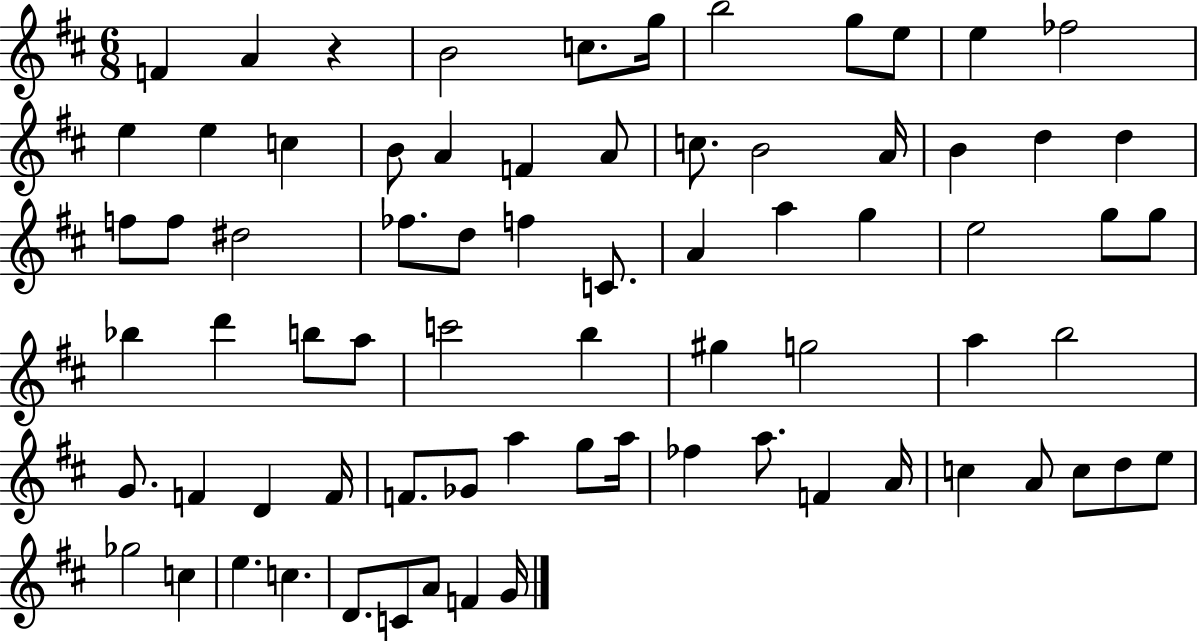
F4/q A4/q R/q B4/h C5/e. G5/s B5/h G5/e E5/e E5/q Fb5/h E5/q E5/q C5/q B4/e A4/q F4/q A4/e C5/e. B4/h A4/s B4/q D5/q D5/q F5/e F5/e D#5/h Fb5/e. D5/e F5/q C4/e. A4/q A5/q G5/q E5/h G5/e G5/e Bb5/q D6/q B5/e A5/e C6/h B5/q G#5/q G5/h A5/q B5/h G4/e. F4/q D4/q F4/s F4/e. Gb4/e A5/q G5/e A5/s Fb5/q A5/e. F4/q A4/s C5/q A4/e C5/e D5/e E5/e Gb5/h C5/q E5/q. C5/q. D4/e. C4/e A4/e F4/q G4/s